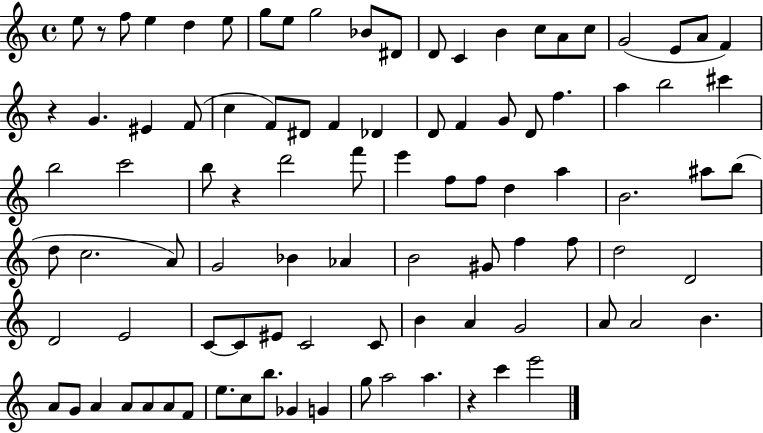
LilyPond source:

{
  \clef treble
  \time 4/4
  \defaultTimeSignature
  \key c \major
  e''8 r8 f''8 e''4 d''4 e''8 | g''8 e''8 g''2 bes'8 dis'8 | d'8 c'4 b'4 c''8 a'8 c''8 | g'2( e'8 a'8 f'4) | \break r4 g'4. eis'4 f'8( | c''4 f'8) dis'8 f'4 des'4 | d'8 f'4 g'8 d'8 f''4. | a''4 b''2 cis'''4 | \break b''2 c'''2 | b''8 r4 d'''2 f'''8 | e'''4 f''8 f''8 d''4 a''4 | b'2. ais''8 b''8( | \break d''8 c''2. a'8) | g'2 bes'4 aes'4 | b'2 gis'8 f''4 f''8 | d''2 d'2 | \break d'2 e'2 | c'8~ c'8 eis'8 c'2 c'8 | b'4 a'4 g'2 | a'8 a'2 b'4. | \break a'8 g'8 a'4 a'8 a'8 a'8 f'8 | e''8. c''8 b''8. ges'4 g'4 | g''8 a''2 a''4. | r4 c'''4 e'''2 | \break \bar "|."
}